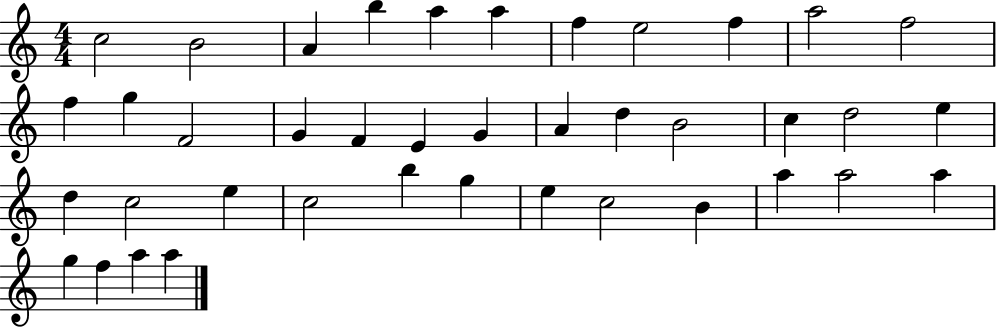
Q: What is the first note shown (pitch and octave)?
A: C5